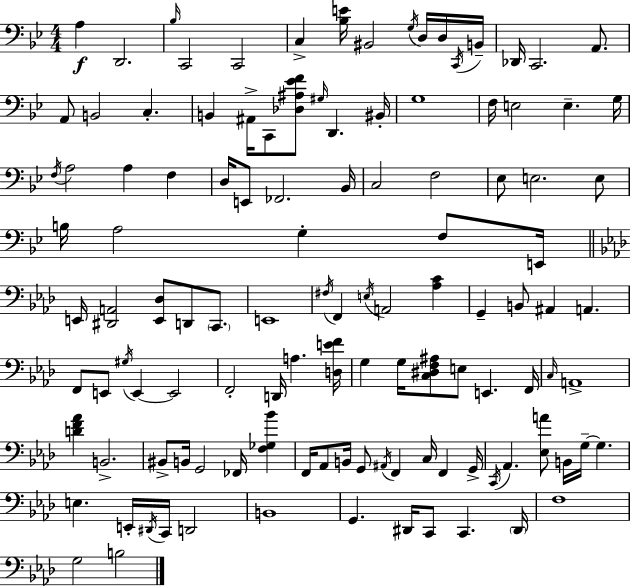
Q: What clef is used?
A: bass